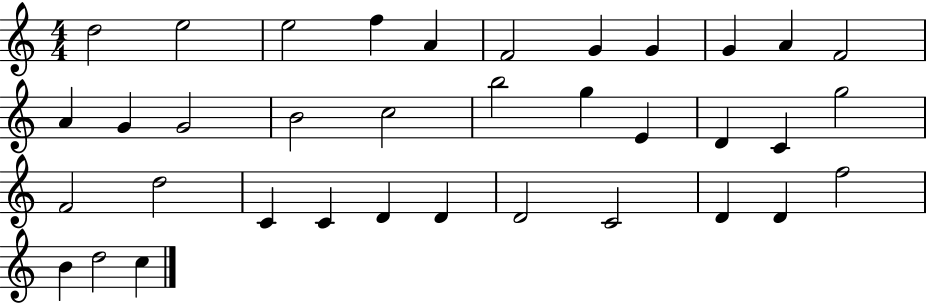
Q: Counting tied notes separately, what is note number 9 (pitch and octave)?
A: G4